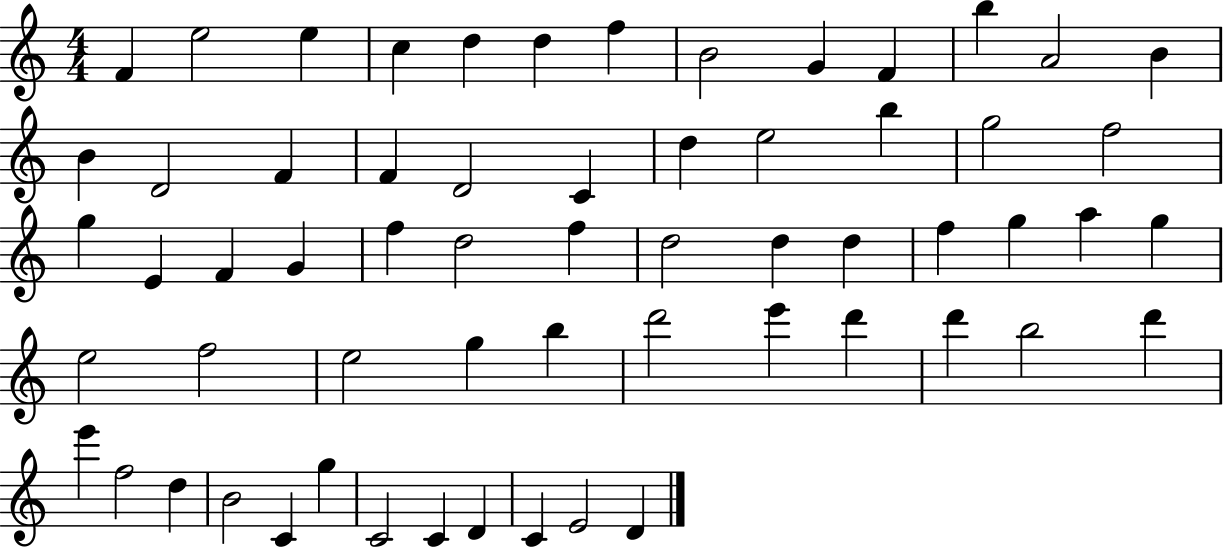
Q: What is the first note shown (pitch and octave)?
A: F4